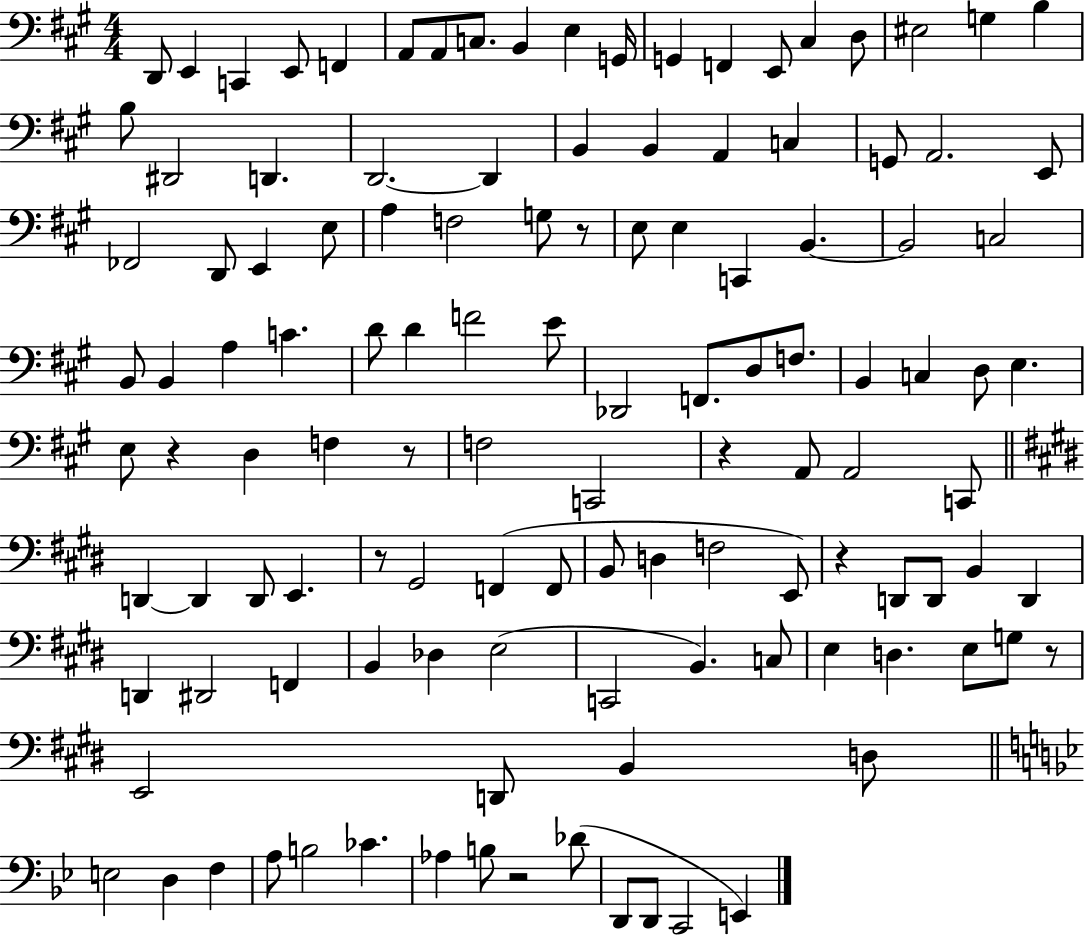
{
  \clef bass
  \numericTimeSignature
  \time 4/4
  \key a \major
  d,8 e,4 c,4 e,8 f,4 | a,8 a,8 c8. b,4 e4 g,16 | g,4 f,4 e,8 cis4 d8 | eis2 g4 b4 | \break b8 dis,2 d,4. | d,2.~ d,4 | b,4 b,4 a,4 c4 | g,8 a,2. e,8 | \break fes,2 d,8 e,4 e8 | a4 f2 g8 r8 | e8 e4 c,4 b,4.~ | b,2 c2 | \break b,8 b,4 a4 c'4. | d'8 d'4 f'2 e'8 | des,2 f,8. d8 f8. | b,4 c4 d8 e4. | \break e8 r4 d4 f4 r8 | f2 c,2 | r4 a,8 a,2 c,8 | \bar "||" \break \key e \major d,4~ d,4 d,8 e,4. | r8 gis,2 f,4( f,8 | b,8 d4 f2 e,8) | r4 d,8 d,8 b,4 d,4 | \break d,4 dis,2 f,4 | b,4 des4 e2( | c,2 b,4.) c8 | e4 d4. e8 g8 r8 | \break e,2 d,8 b,4 d8 | \bar "||" \break \key bes \major e2 d4 f4 | a8 b2 ces'4. | aes4 b8 r2 des'8( | d,8 d,8 c,2 e,4) | \break \bar "|."
}